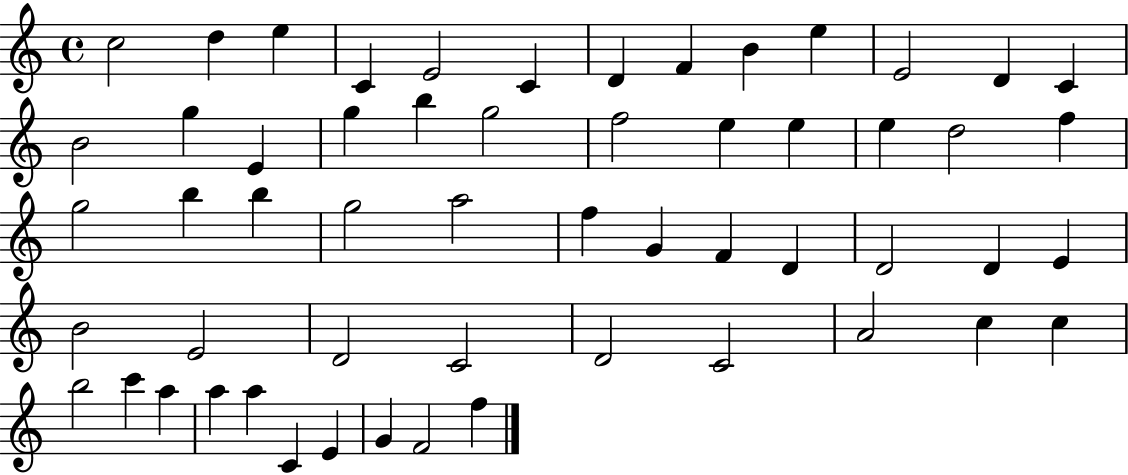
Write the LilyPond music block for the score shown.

{
  \clef treble
  \time 4/4
  \defaultTimeSignature
  \key c \major
  c''2 d''4 e''4 | c'4 e'2 c'4 | d'4 f'4 b'4 e''4 | e'2 d'4 c'4 | \break b'2 g''4 e'4 | g''4 b''4 g''2 | f''2 e''4 e''4 | e''4 d''2 f''4 | \break g''2 b''4 b''4 | g''2 a''2 | f''4 g'4 f'4 d'4 | d'2 d'4 e'4 | \break b'2 e'2 | d'2 c'2 | d'2 c'2 | a'2 c''4 c''4 | \break b''2 c'''4 a''4 | a''4 a''4 c'4 e'4 | g'4 f'2 f''4 | \bar "|."
}